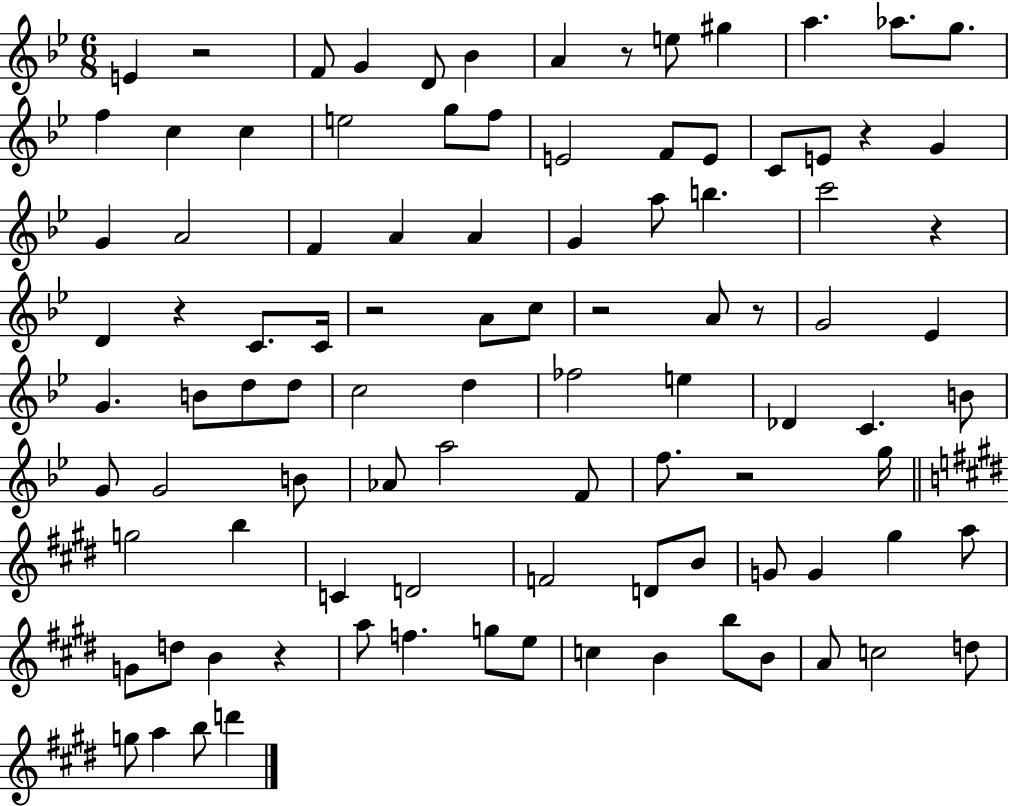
{
  \clef treble
  \numericTimeSignature
  \time 6/8
  \key bes \major
  e'4 r2 | f'8 g'4 d'8 bes'4 | a'4 r8 e''8 gis''4 | a''4. aes''8. g''8. | \break f''4 c''4 c''4 | e''2 g''8 f''8 | e'2 f'8 e'8 | c'8 e'8 r4 g'4 | \break g'4 a'2 | f'4 a'4 a'4 | g'4 a''8 b''4. | c'''2 r4 | \break d'4 r4 c'8. c'16 | r2 a'8 c''8 | r2 a'8 r8 | g'2 ees'4 | \break g'4. b'8 d''8 d''8 | c''2 d''4 | fes''2 e''4 | des'4 c'4. b'8 | \break g'8 g'2 b'8 | aes'8 a''2 f'8 | f''8. r2 g''16 | \bar "||" \break \key e \major g''2 b''4 | c'4 d'2 | f'2 d'8 b'8 | g'8 g'4 gis''4 a''8 | \break g'8 d''8 b'4 r4 | a''8 f''4. g''8 e''8 | c''4 b'4 b''8 b'8 | a'8 c''2 d''8 | \break g''8 a''4 b''8 d'''4 | \bar "|."
}